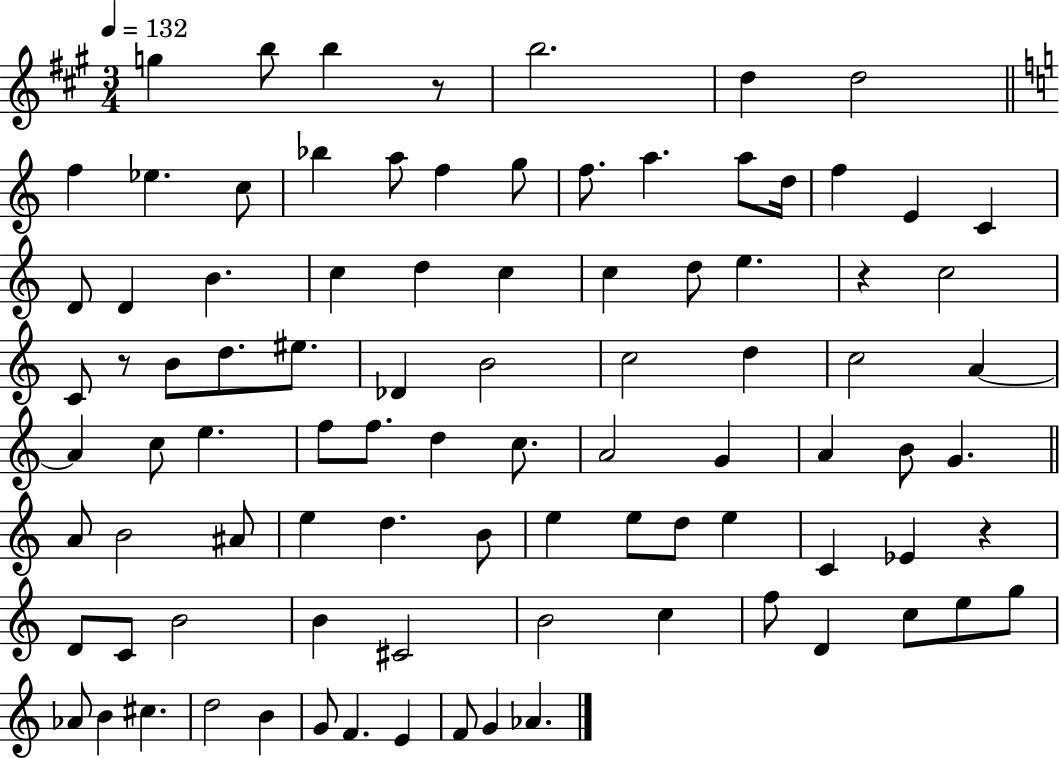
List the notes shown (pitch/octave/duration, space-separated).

G5/q B5/e B5/q R/e B5/h. D5/q D5/h F5/q Eb5/q. C5/e Bb5/q A5/e F5/q G5/e F5/e. A5/q. A5/e D5/s F5/q E4/q C4/q D4/e D4/q B4/q. C5/q D5/q C5/q C5/q D5/e E5/q. R/q C5/h C4/e R/e B4/e D5/e. E#5/e. Db4/q B4/h C5/h D5/q C5/h A4/q A4/q C5/e E5/q. F5/e F5/e. D5/q C5/e. A4/h G4/q A4/q B4/e G4/q. A4/e B4/h A#4/e E5/q D5/q. B4/e E5/q E5/e D5/e E5/q C4/q Eb4/q R/q D4/e C4/e B4/h B4/q C#4/h B4/h C5/q F5/e D4/q C5/e E5/e G5/e Ab4/e B4/q C#5/q. D5/h B4/q G4/e F4/q. E4/q F4/e G4/q Ab4/q.